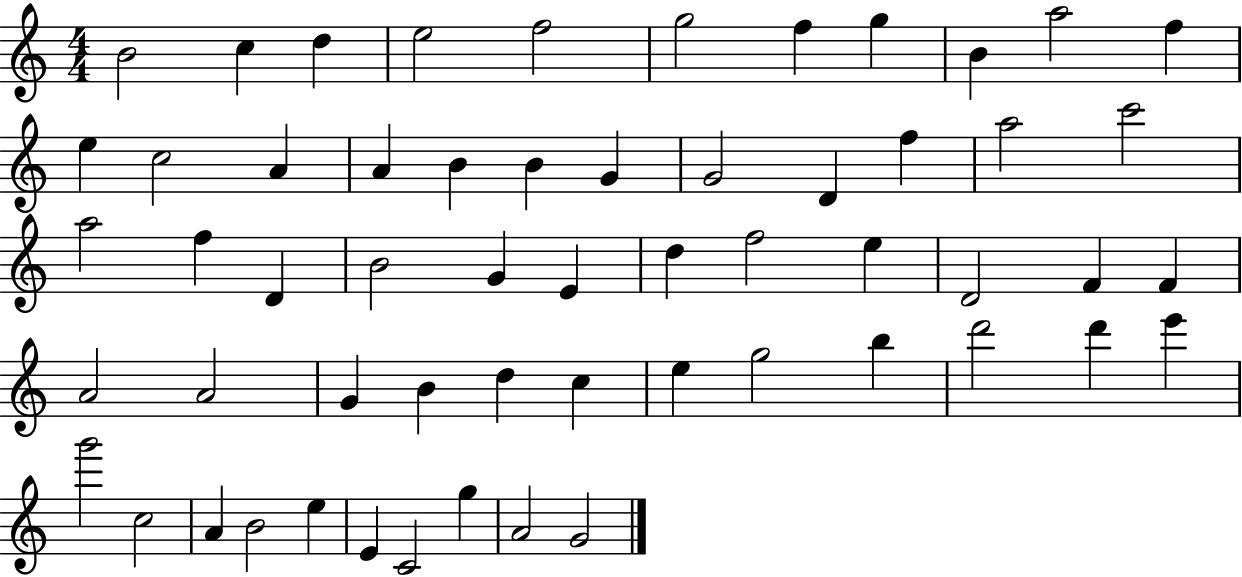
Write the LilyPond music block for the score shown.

{
  \clef treble
  \numericTimeSignature
  \time 4/4
  \key c \major
  b'2 c''4 d''4 | e''2 f''2 | g''2 f''4 g''4 | b'4 a''2 f''4 | \break e''4 c''2 a'4 | a'4 b'4 b'4 g'4 | g'2 d'4 f''4 | a''2 c'''2 | \break a''2 f''4 d'4 | b'2 g'4 e'4 | d''4 f''2 e''4 | d'2 f'4 f'4 | \break a'2 a'2 | g'4 b'4 d''4 c''4 | e''4 g''2 b''4 | d'''2 d'''4 e'''4 | \break g'''2 c''2 | a'4 b'2 e''4 | e'4 c'2 g''4 | a'2 g'2 | \break \bar "|."
}